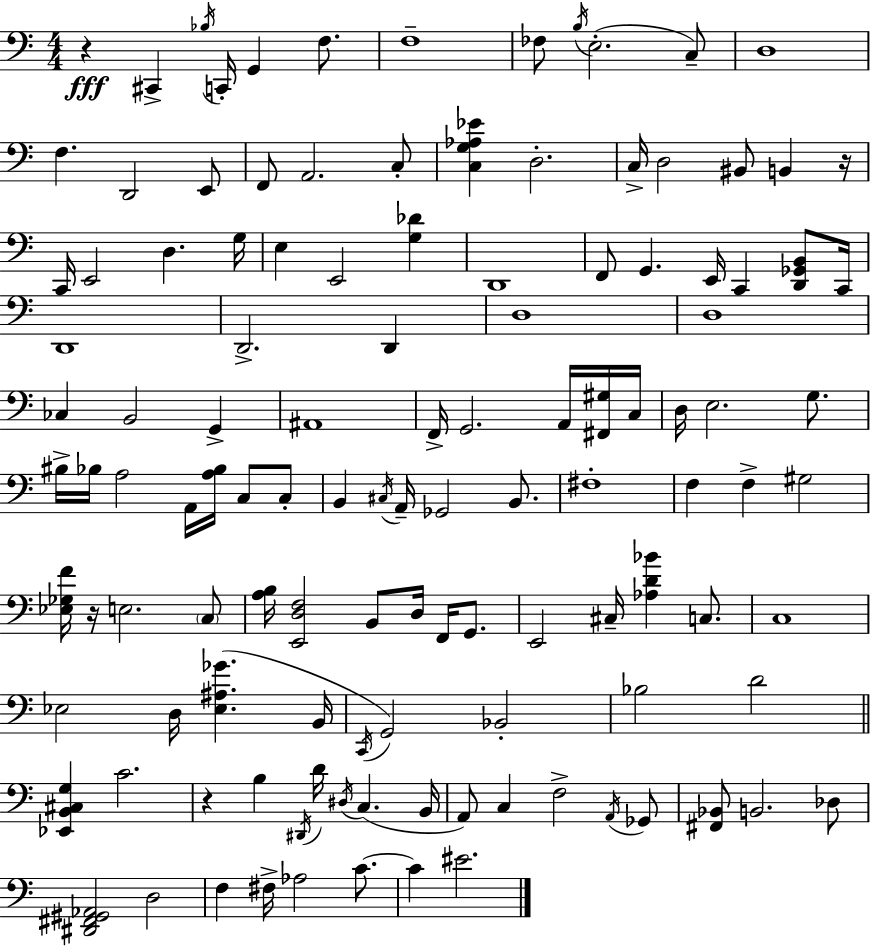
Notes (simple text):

R/q C#2/q {Bb3/s} C2/s G2/q F3/e. F3/w Fb3/e {B3/s} E3/h. C3/e D3/w F3/q. D2/h E2/e F2/e A2/h. C3/e [C3,G3,Ab3,Eb4]/q D3/h. C3/s D3/h B#2/e B2/q R/s C2/s E2/h D3/q. G3/s E3/q E2/h [G3,Db4]/q D2/w F2/e G2/q. E2/s C2/q [D2,Gb2,B2]/e C2/s D2/w D2/h. D2/q D3/w D3/w Cb3/q B2/h G2/q A#2/w F2/s G2/h. A2/s [F#2,G#3]/s C3/s D3/s E3/h. G3/e. B#3/s Bb3/s A3/h A2/s [A3,Bb3]/s C3/e C3/e B2/q {C#3/s} A2/s Gb2/h B2/e. F#3/w F3/q F3/q G#3/h [Eb3,Gb3,F4]/s R/s E3/h. C3/e [A3,B3]/s [E2,D3,F3]/h B2/e D3/s F2/s G2/e. E2/h C#3/s [Ab3,D4,Bb4]/q C3/e. C3/w Eb3/h D3/s [Eb3,A#3,Gb4]/q. B2/s {C2/s} G2/h Bb2/h Bb3/h D4/h [Eb2,B2,C#3,G3]/q C4/h. R/q B3/q {D#2/s} D4/s {D#3/s} C3/q. B2/s A2/e C3/q F3/h {A2/s} Gb2/e [F#2,Bb2]/e B2/h. Db3/e [D#2,F#2,G#2,Ab2]/h D3/h F3/q F#3/s Ab3/h C4/e. C4/q E#4/h.